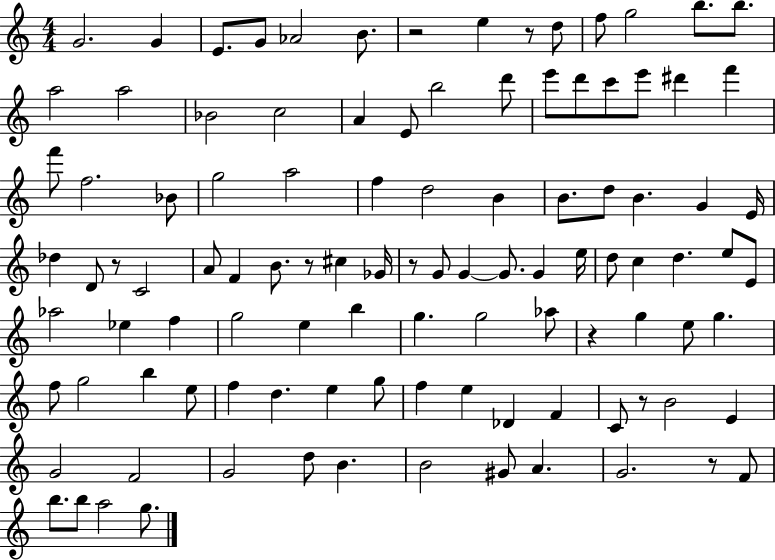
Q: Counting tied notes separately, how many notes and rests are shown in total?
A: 106